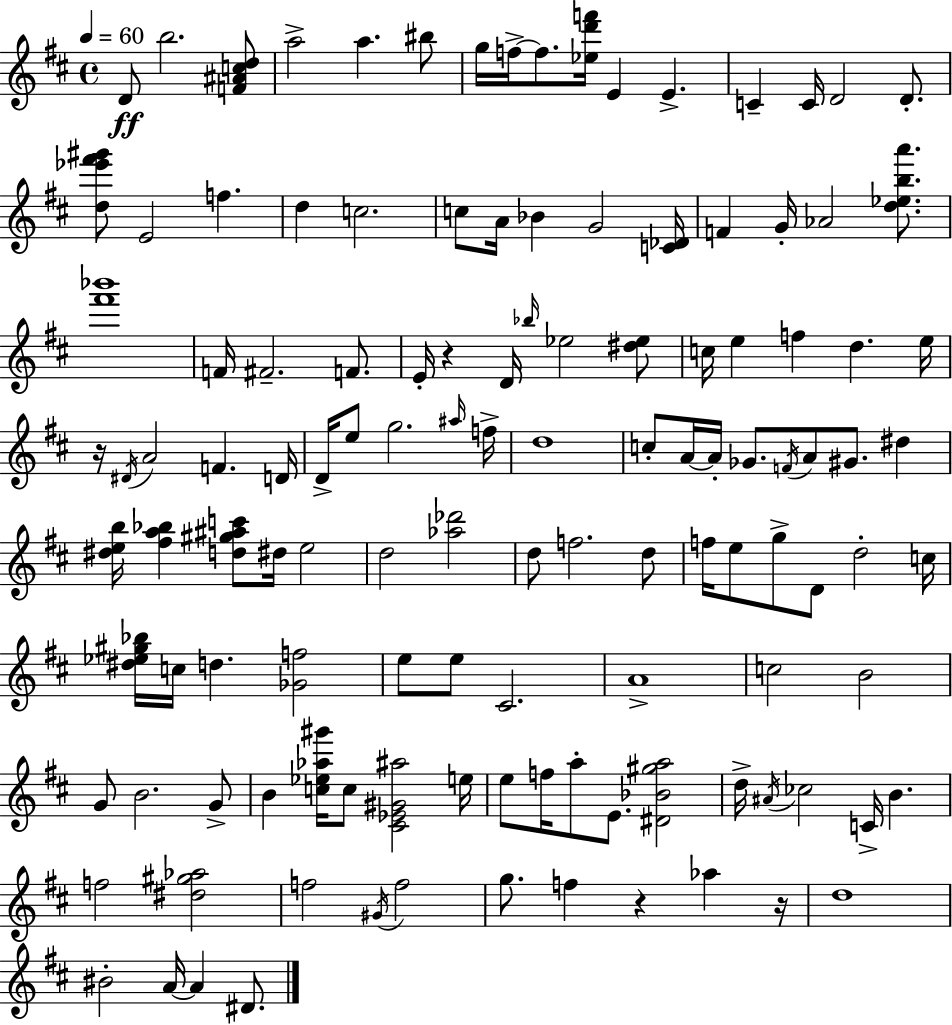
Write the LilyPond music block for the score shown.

{
  \clef treble
  \time 4/4
  \defaultTimeSignature
  \key d \major
  \tempo 4 = 60
  d'8\ff b''2. <f' ais' c'' d''>8 | a''2-> a''4. bis''8 | g''16 f''16->~ f''8. <ees'' d''' f'''>16 e'4 e'4.-> | c'4-- c'16 d'2 d'8.-. | \break <d'' ees''' fis''' gis'''>8 e'2 f''4. | d''4 c''2. | c''8 a'16 bes'4 g'2 <c' des'>16 | f'4 g'16-. aes'2 <d'' ees'' b'' a'''>8. | \break <fis''' bes'''>1 | f'16 fis'2.-- f'8. | e'16-. r4 d'16 \grace { bes''16 } ees''2 <dis'' ees''>8 | c''16 e''4 f''4 d''4. e''16 | \break r16 \acciaccatura { dis'16 } a'2 f'4. d'16 | d'16-> e''8 g''2. \grace { ais''16 } f''16-> | d''1 | c''8-. a'16~ a'16-. ges'8. \acciaccatura { f'16 } a'8 gis'8. dis''4 | \break <dis'' e'' b''>16 <fis'' a'' bes''>4 <d'' gis'' ais'' c'''>8 dis''16 e''2 | d''2 <aes'' des'''>2 | d''8 f''2. d''8 | f''16 e''8 g''8-> d'8 d''2-. c''16 | \break <dis'' ees'' gis'' bes''>16 c''16 d''4. <ges' f''>2 | e''8 e''8 cis'2. | a'1-> | c''2 b'2 | \break g'8 b'2. g'8-> | b'4 <c'' ees'' aes'' gis'''>16 c''8 <cis' ees' gis' ais''>2 e''16 | e''8 f''16 a''8-. e'8. <dis' bes' gis'' a''>2 | d''16-> \acciaccatura { ais'16 } ces''2 c'16-> b'4. | \break f''2 <dis'' gis'' aes''>2 | f''2 \acciaccatura { gis'16 } f''2 | g''8. f''4 r4 aes''4 r16 | d''1 | \break bis'2-. a'16~ a'4 dis'8. | \bar "|."
}